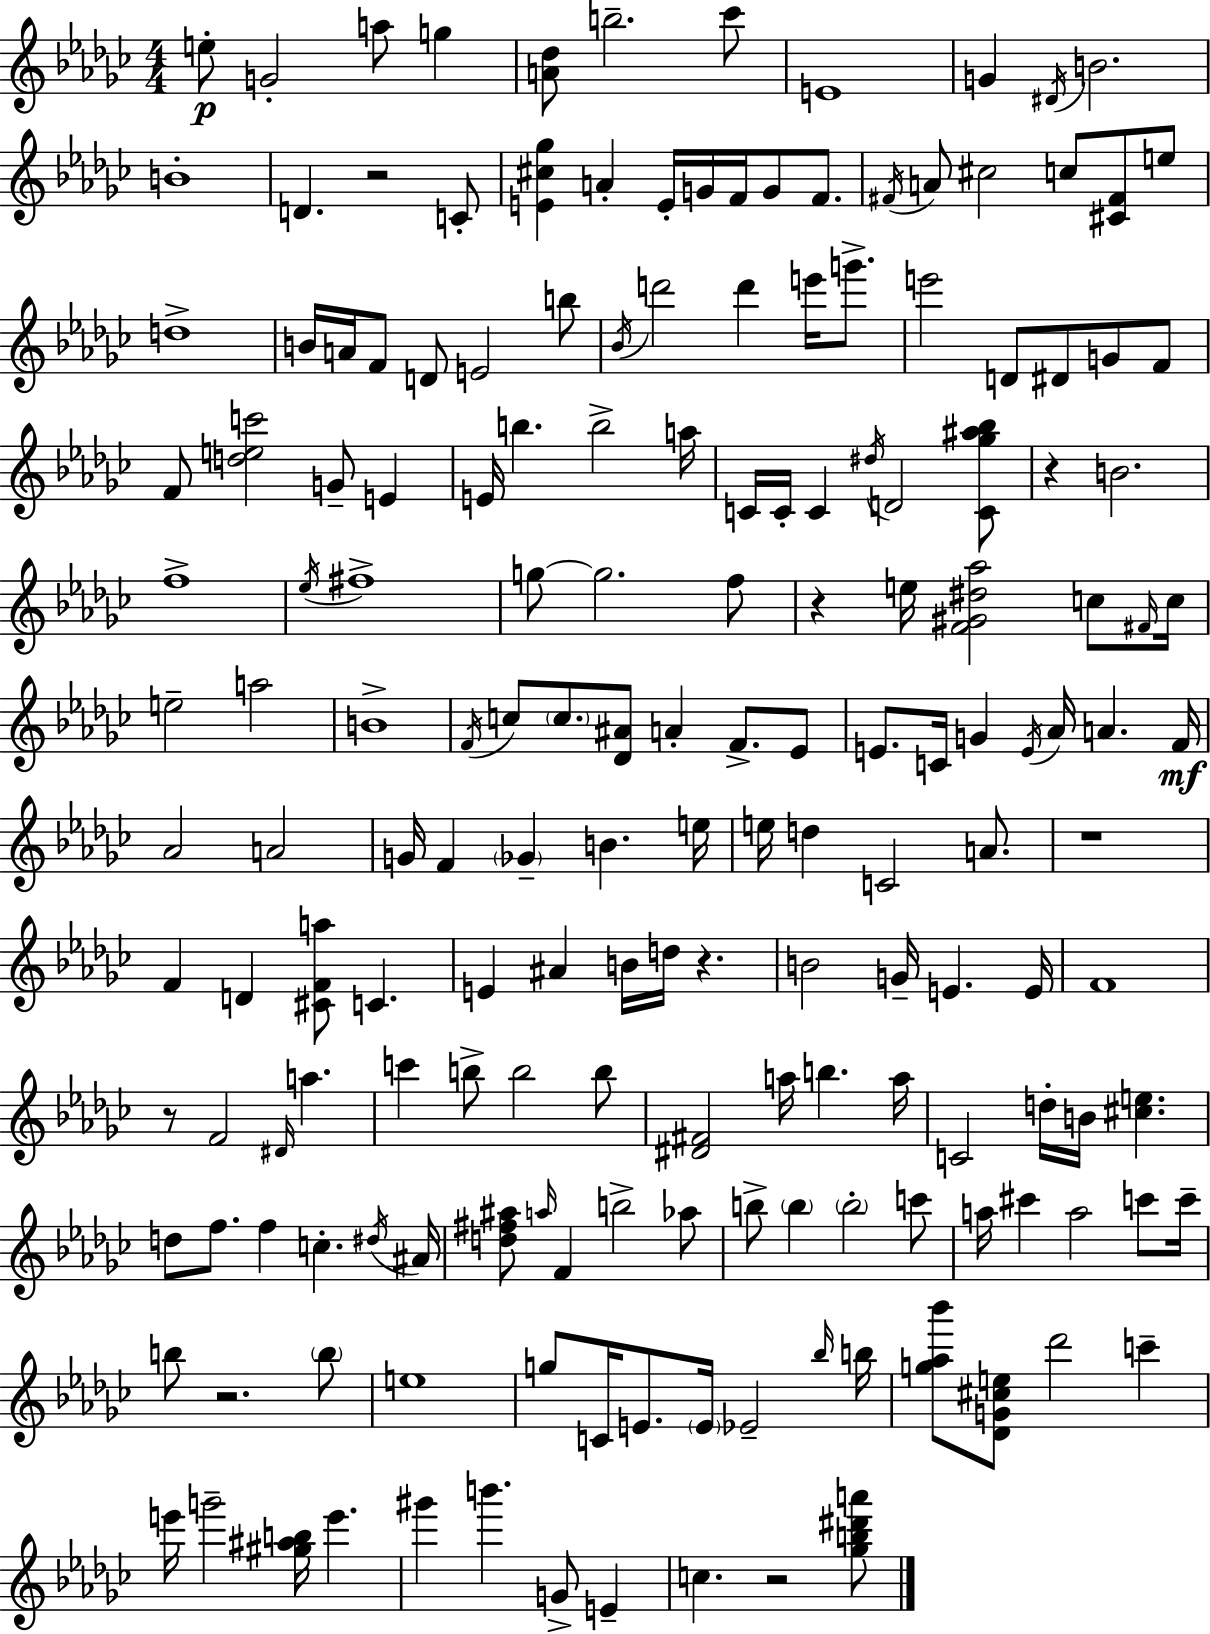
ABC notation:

X:1
T:
M:4/4
L:1/8
K:Ebm
!p!.=e .=G4 =a =g2 | [=Ad] !tenuto!=b6 c' | =E8 | =G2 {/^D/2} =B6 |
.=B8 | =D3 z4 .=C | [=E^cg]2 .=A2 .=E/2 =G/2 F/2 =G F3/2 | {/^F/2} =A ^c4 =c [^C^F] =e |
!accent!=d8 | =B/2 =A/2 F =D =E4 =b | {/B/2} =d'4 =d'2 =e'/2 !accent!=g'3/2 | =e'4 =D ^D =G F |
F [=d=e=c']4 !tenuto!=G =E2 | =E/2 =b3 !accent!=b4 =a/2 | =C/2 .=C/2 =C2 {/^d/2} =D4 [=Cg^ab] | z2 =B6 |
!accent!f8 | {/e/2} !accent!^f8 | =g- =g6 f | z2 =e/2 [F^G^da]4 =c {^F/2} =c/2 |
!tenuto!=e4 =a4 | !accent!=B8 | {/F/2} =c =c3/2 [D^A] .=A2 !accent!F3/2 E | =E3/2 =C/2 =G2 {/=E/2} A/2 =A3 !mf!F/2 |
A4 =A4 | =G/2 F2 !tenuto!_G2 =B3 =e/2 | =e/2 =d2 =C4 =A3/2 | z8 |
F2 =D2 [^CF=a] =C3 | =E2 ^A2 =B/2 =d/2 z3 | =B4 !tenuto!=G/2 =E3 =E/2 | F8 |
z F4 {^D/2} =a3 | =c'2 !accent!=b =b4 =b | [^D^F]4 =a/2 =b3 =a/2 | =C4 .=d/2 =B/2 [^c=e]3 |
=d f3/2 f2 .=c3 {/^d/2} ^A/2 | [=d^f^a] {=a/2} =F2 !accent!=b4 _a | !accent!=b =b2 .=b4 =c' | =a/2 ^c'2 =a4 =c' !tenuto!=c'/2 |
=b z6 =b | =e8 | =g =C/2 =E3/2 =E/2 !tenuto!_E4 {b/2} =b/2 | [=gab'] [D=G^c=e] d'4 !tenuto!=c'2 |
=e'/2 !tenuto!=g'4 [^g^a=b]/2 =e'3 | ^g'2 =b'3 !accent!=G !tenuto!=E2 | =c3 z4 [g=b^d'=a'] |]